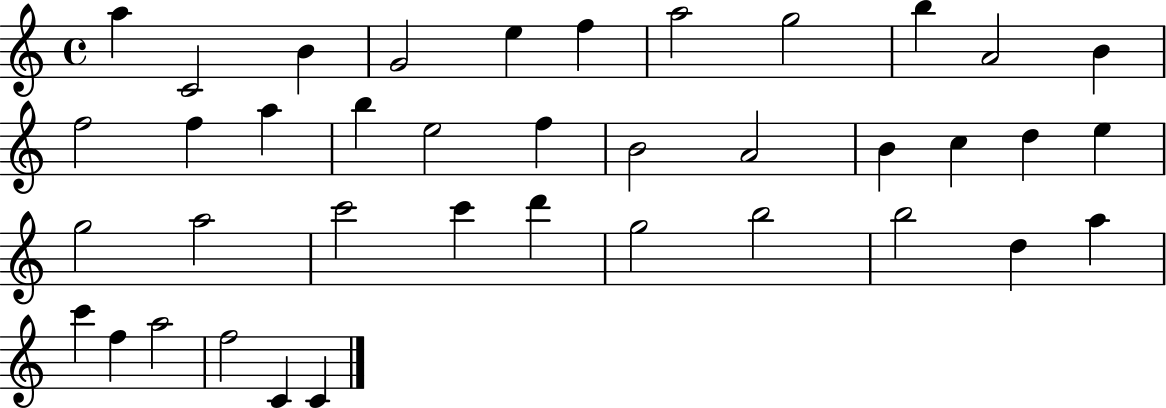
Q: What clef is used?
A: treble